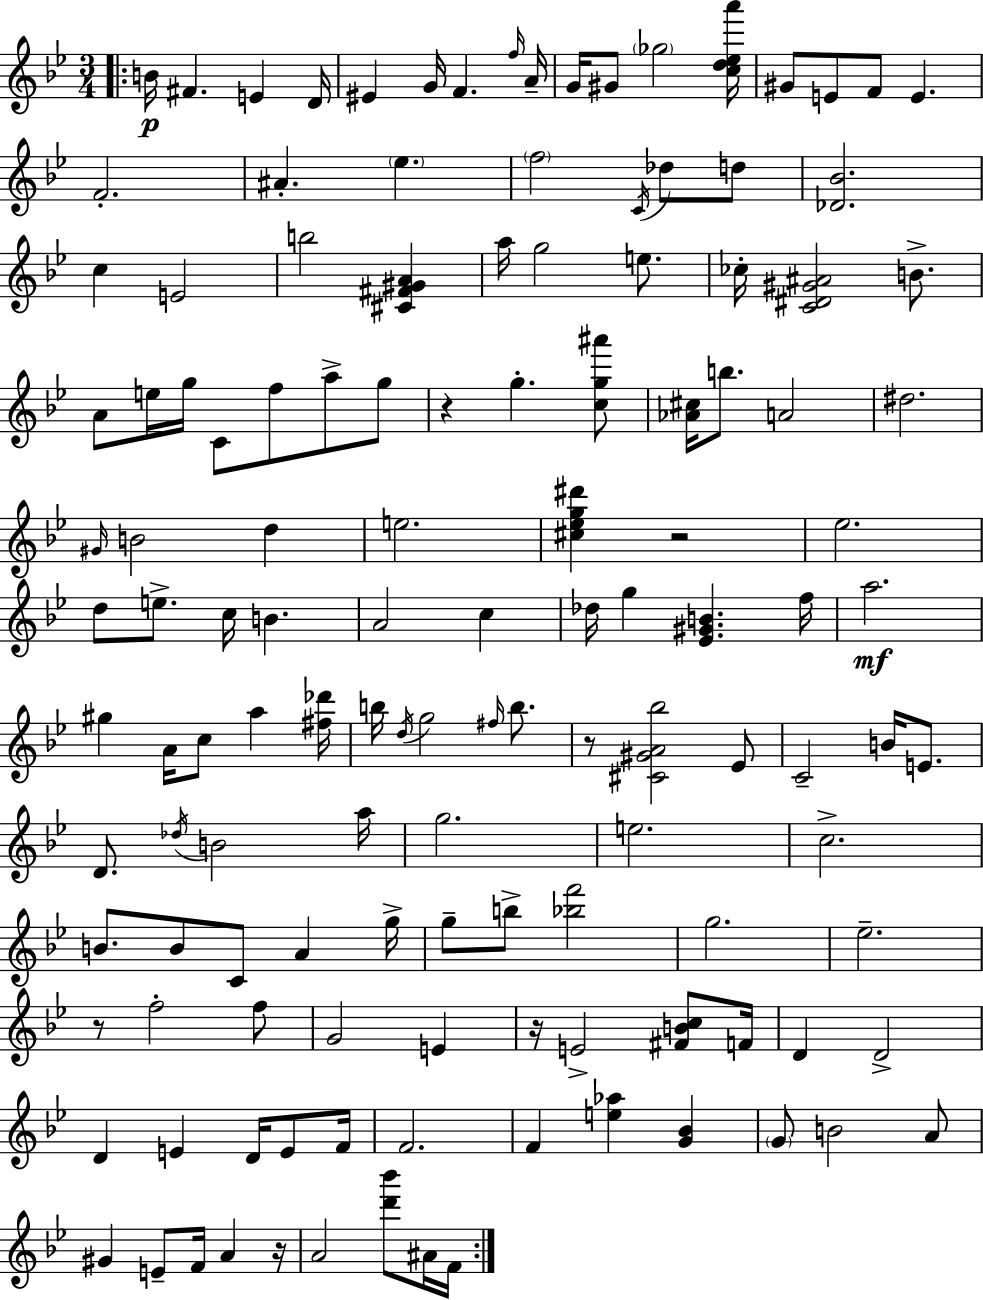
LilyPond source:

{
  \clef treble
  \numericTimeSignature
  \time 3/4
  \key g \minor
  \repeat volta 2 { \bar ".|:" b'16\p fis'4. e'4 d'16 | eis'4 g'16 f'4. \grace { f''16 } a'16-- | g'16 gis'8 \parenthesize ges''2 <c'' d'' ees'' a'''>16 | gis'8 e'8 f'8 e'4. | \break f'2.-. | ais'4.-. \parenthesize ees''4. | \parenthesize f''2 \acciaccatura { c'16 } des''8 d''8 | <des' bes'>2. | \break c''4 e'2 | b''2 <cis' fis' gis' a'>4 | a''16 g''2 e''8. | ces''16-. <c' dis' gis' ais'>2 b'8.-> | \break a'8 e''16 g''16 c'8 f''8 a''8-> g''8 | r4 g''4.-. <c'' g'' ais'''>8 | <aes' cis''>16 b''8. a'2 | dis''2. | \break \grace { gis'16 } b'2 d''4 | e''2. | <cis'' ees'' g'' dis'''>4 r2 | ees''2. | \break d''8 e''8.-> c''16 b'4. | a'2 c''4 | des''16 g''4 <ees' gis' b'>4. f''16 | a''2.\mf | \break gis''4 a'16 c''8 a''4 <fis'' des'''>16 | b''16 \acciaccatura { d''16 } g''2 \grace { fis''16 } b''8. | r8 <cis' gis' a' bes''>2 ees'8 | c'2-- b'16 e'8. | \break d'8. \acciaccatura { des''16 } b'2 a''16 | g''2. | e''2. | c''2.-> | \break b'8. b'8 c'8 a'4 g''16-> | g''8-- b''8-> <bes'' f'''>2 | g''2. | ees''2.-- | \break r8 f''2-. f''8 | g'2 e'4 | r16 e'2-> <fis' b' c''>8 f'16 | d'4 d'2-> | \break d'4 e'4 d'16 e'8 f'16 | f'2. | f'4 <e'' aes''>4 <g' bes'>4 | \parenthesize g'8 b'2 a'8 | \break gis'4 e'8-- f'16 a'4 r16 | a'2 <d''' bes'''>8 ais'16 f'16 | }
}